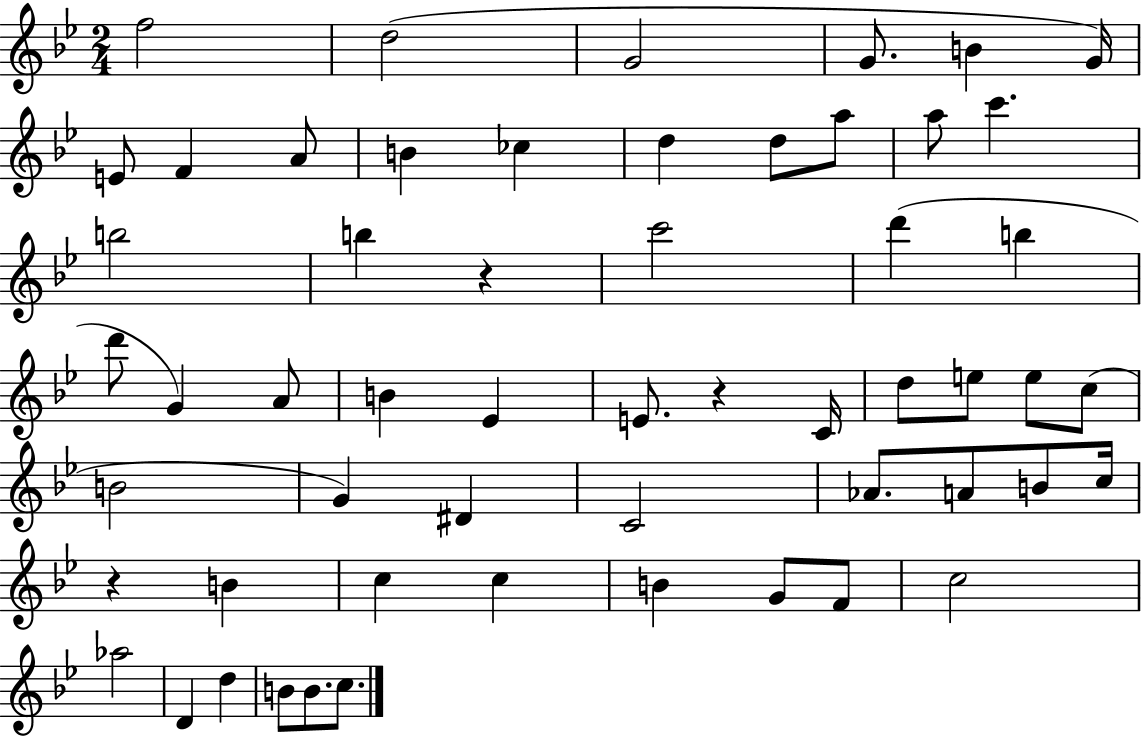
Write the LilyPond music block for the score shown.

{
  \clef treble
  \numericTimeSignature
  \time 2/4
  \key bes \major
  f''2 | d''2( | g'2 | g'8. b'4 g'16) | \break e'8 f'4 a'8 | b'4 ces''4 | d''4 d''8 a''8 | a''8 c'''4. | \break b''2 | b''4 r4 | c'''2 | d'''4( b''4 | \break d'''8 g'4) a'8 | b'4 ees'4 | e'8. r4 c'16 | d''8 e''8 e''8 c''8( | \break b'2 | g'4) dis'4 | c'2 | aes'8. a'8 b'8 c''16 | \break r4 b'4 | c''4 c''4 | b'4 g'8 f'8 | c''2 | \break aes''2 | d'4 d''4 | b'8 b'8. c''8. | \bar "|."
}